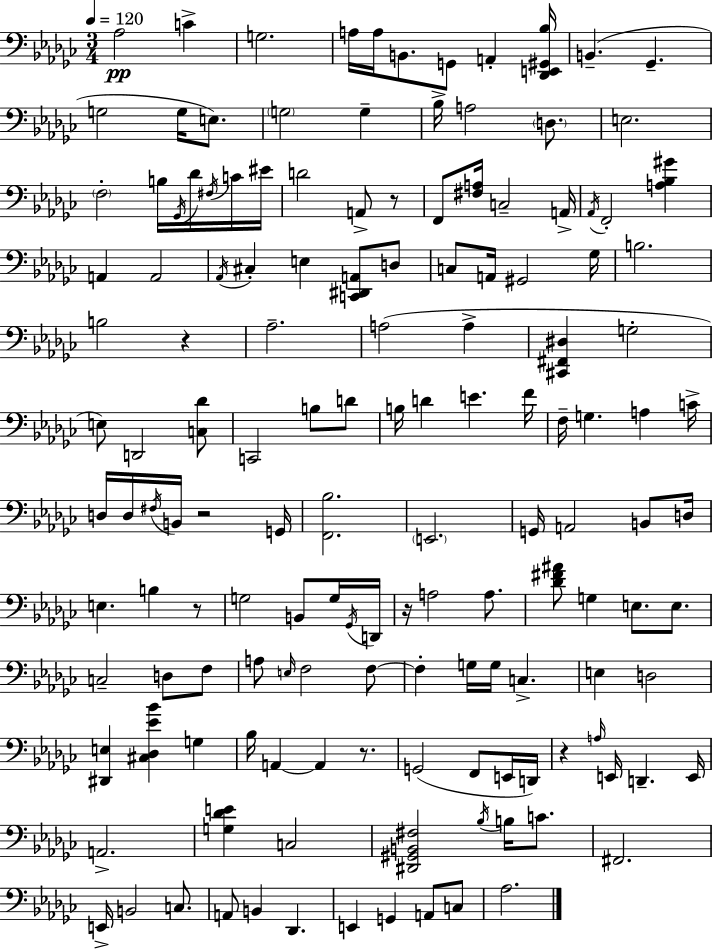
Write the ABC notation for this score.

X:1
T:
M:3/4
L:1/8
Q:1/4=120
K:Ebm clef=bass
!pp!A,4 !accent!=C2 | =G,6 | =A,/2 =A,/2 =B,,3/2 =G,, .=A,,2 [D,,=E,,^G,,_B,]/2 | (!tenuto!=B,,3 !tenuto!G,,3 |
=G,4 =G,/2 =E,3/2) | =G,4 !tenuto!=G,2 | !accent!B,/2 =A,4 =D,3/2 | =E,6 |
.F,4 =B,/2 {/G,,/2} D/2 {/^F,/2} =C/2 ^E/2 | =D4 !accent!=A,, z | F,, [^F,=A,]/2 !tenuto!=C,4 !accent!=A,,/2 | {/A,,/2} .F,,4 [=A,B,^G]2 |
=A,,2 =A,,4 | {/A,,/2} .^C,2 =E,2 [=C,,^D,,=A,,] =D, | =C, =A,,/2 ^G,,4 _G,/2 | =B,6 |
=B,4 z2 | !tenuto!A,6 | (=A,4 !accent!=A,2 | [^C,,^F,,^D,]2 .=G,4 |
=E,) =D,,4 [=C,_D] | =C,,4 =B, =D | =B,/2 =D2 =E3 F/2 | !tenuto!F,/2 =G,3 =A,2 !accent!=C/2 |
=D,/2 =D,/2 {/^F,/2} =B,,/2 z4 =G,,/2 | [F,,B,]6 | =E,,6 | =G,,/2 =A,,4 =B,, =D,/2 |
=E,3 =B,2 z | =G,4 =B,, =G,/2 {/_G,,/2} =D,,/2 | z/2 =A,4 =A,3/2 | [D^F^A] =G,2 =E,3/2 =E,3/2 |
!tenuto!=C,4 =D, F, | =A, {=E,/2} F,4 F,- | .F,2 =G,/2 =G,/2 !accent!=C,3 | =E,2 =D,4 |
[^D,,=E,]2 [^C,_D,_EB]2 =G,2 | B,/2 =A,,2- =A,,2 z3/2 | (=G,,4 F,, =E,,/2 =D,,/2) | z2 {=A,/2} =E,,/2 !tenuto!=D,,3 =E,,/2 |
!accent!=A,,6 | [=G,D=E]2 =C,4 | [^D,,^G,,=B,,^F,]4 {/_B,/2} =B,/2 =C3/2 | ^F,,6 |
!accent!=E,,/2 =B,,4 =C,3/2 | =A,, =B,,2 D,,3 | =E,,2 =G,,2 =A,, =C, | A,6 |]